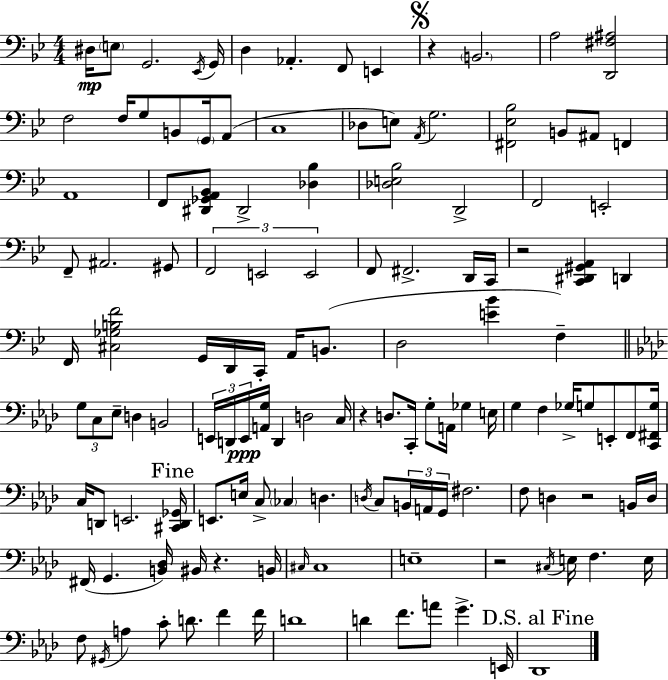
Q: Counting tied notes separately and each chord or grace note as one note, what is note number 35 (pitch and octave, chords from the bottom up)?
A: F2